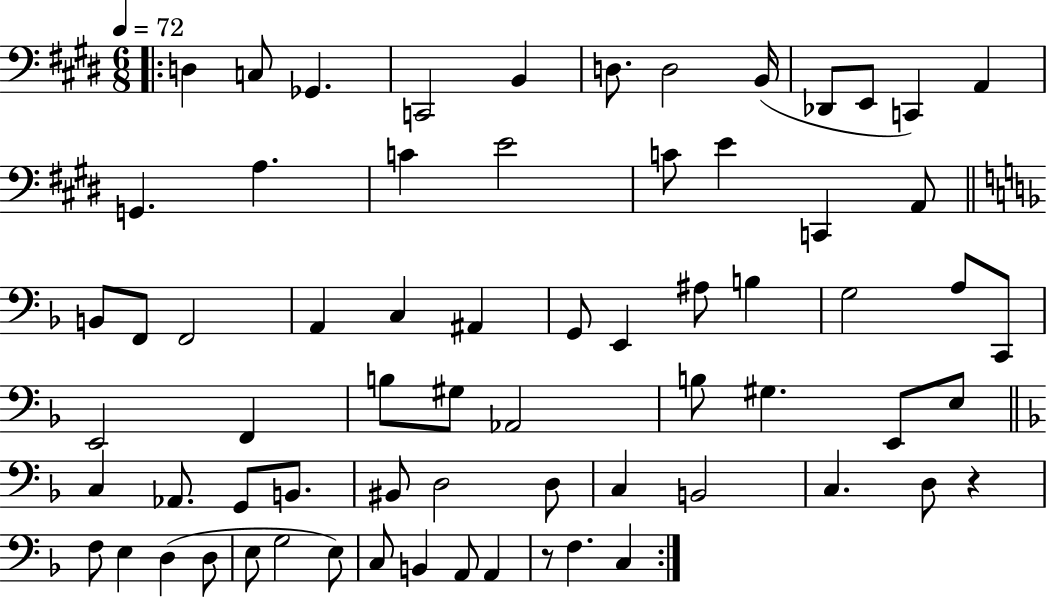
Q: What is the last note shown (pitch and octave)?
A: C3